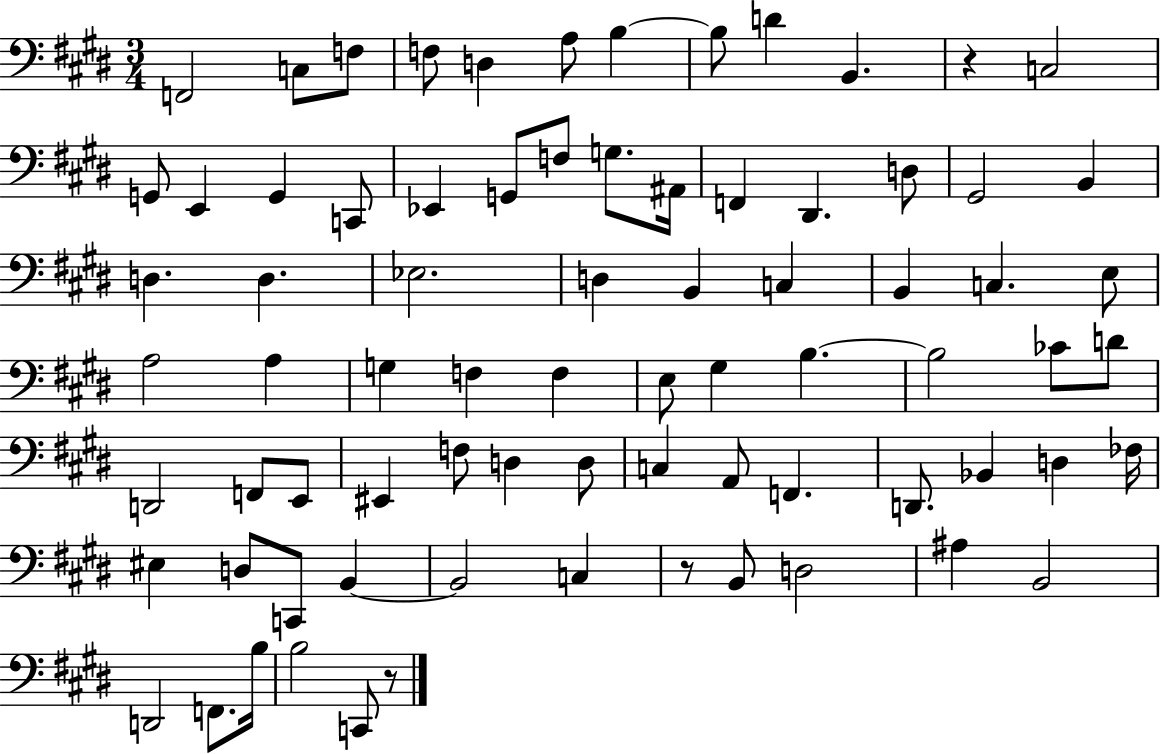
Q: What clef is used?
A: bass